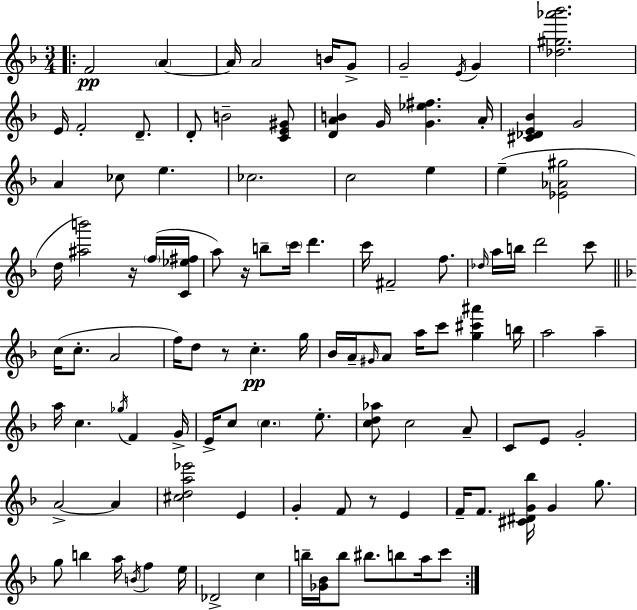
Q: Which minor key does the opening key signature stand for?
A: D minor